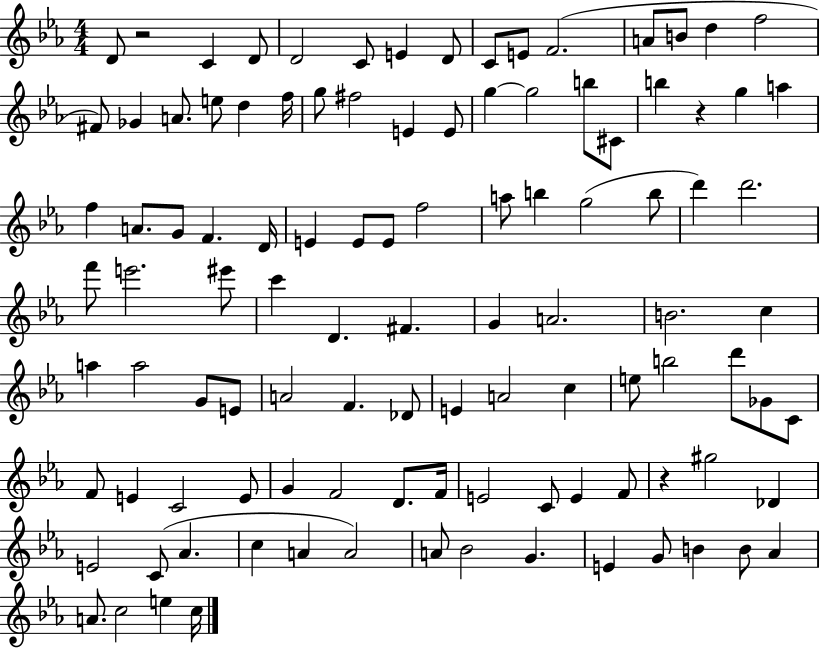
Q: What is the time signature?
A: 4/4